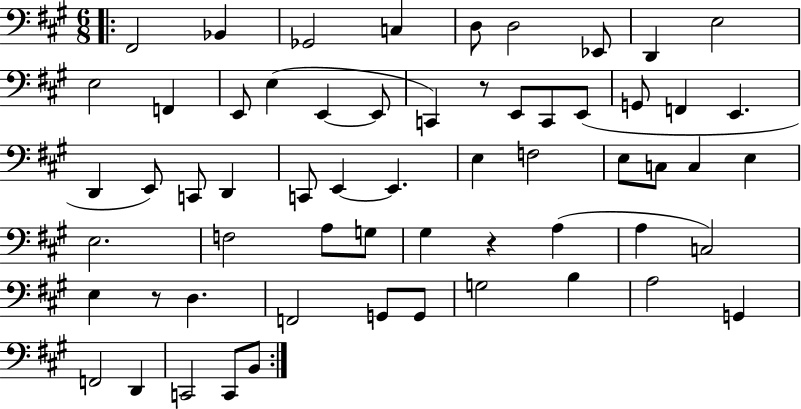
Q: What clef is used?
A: bass